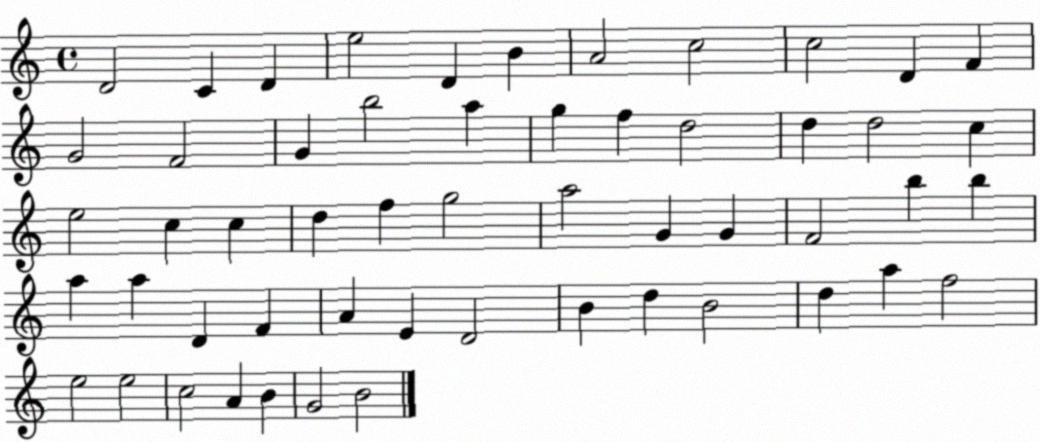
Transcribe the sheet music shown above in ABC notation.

X:1
T:
M:C
L:1/8
K:C
D4 C2 D2 | e4 D2 B2 | A4 c4 | c4 D2 F2 |
G4 F4 | G2 b4 a2 | g2 f2 d4 | d2 d4 c2 |
e4 c2 c2 | d2 f2 g4 | a4 G2 G2 | F4 b2 b2 |
a2 a2 D2 F2 | A2 E2 D4 | B2 d2 B4 | d2 a2 f4 |
e4 e4 | c4 A2 B2 | G4 B4 |]